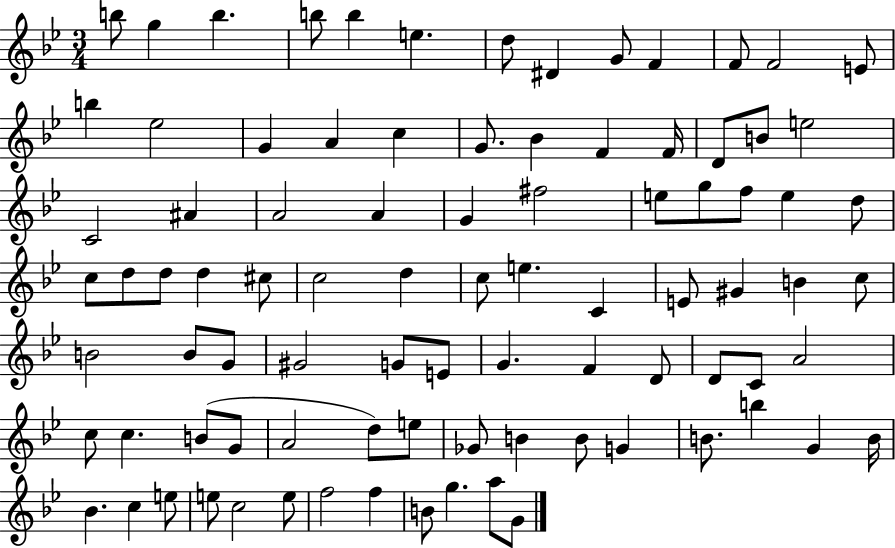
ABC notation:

X:1
T:
M:3/4
L:1/8
K:Bb
=b g2 =b3 | =b =b2 =e3 | d ^D2 G F2 | F F4 =E |
=b2 e4 | G2 A2 c2 | G3/2 B2 F2 F/2 | D =B =e4 |
C4 ^A2 | A4 A2 | G2 ^f4 | =e g f =e2 d |
c d d d2 ^c | c4 d2 | c =e3 C2 | =E ^G2 =B2 c |
=B4 =B G | ^G4 =G =E | G3 F2 D | D C A4 |
c c3 (=B G | A4 d) =e | _G =B2 =B =G2 | =B3/2 =b2 G2 =B/2 |
B3 c2 =e | =e c4 =e | f4 f2 | =B g3 a G |]